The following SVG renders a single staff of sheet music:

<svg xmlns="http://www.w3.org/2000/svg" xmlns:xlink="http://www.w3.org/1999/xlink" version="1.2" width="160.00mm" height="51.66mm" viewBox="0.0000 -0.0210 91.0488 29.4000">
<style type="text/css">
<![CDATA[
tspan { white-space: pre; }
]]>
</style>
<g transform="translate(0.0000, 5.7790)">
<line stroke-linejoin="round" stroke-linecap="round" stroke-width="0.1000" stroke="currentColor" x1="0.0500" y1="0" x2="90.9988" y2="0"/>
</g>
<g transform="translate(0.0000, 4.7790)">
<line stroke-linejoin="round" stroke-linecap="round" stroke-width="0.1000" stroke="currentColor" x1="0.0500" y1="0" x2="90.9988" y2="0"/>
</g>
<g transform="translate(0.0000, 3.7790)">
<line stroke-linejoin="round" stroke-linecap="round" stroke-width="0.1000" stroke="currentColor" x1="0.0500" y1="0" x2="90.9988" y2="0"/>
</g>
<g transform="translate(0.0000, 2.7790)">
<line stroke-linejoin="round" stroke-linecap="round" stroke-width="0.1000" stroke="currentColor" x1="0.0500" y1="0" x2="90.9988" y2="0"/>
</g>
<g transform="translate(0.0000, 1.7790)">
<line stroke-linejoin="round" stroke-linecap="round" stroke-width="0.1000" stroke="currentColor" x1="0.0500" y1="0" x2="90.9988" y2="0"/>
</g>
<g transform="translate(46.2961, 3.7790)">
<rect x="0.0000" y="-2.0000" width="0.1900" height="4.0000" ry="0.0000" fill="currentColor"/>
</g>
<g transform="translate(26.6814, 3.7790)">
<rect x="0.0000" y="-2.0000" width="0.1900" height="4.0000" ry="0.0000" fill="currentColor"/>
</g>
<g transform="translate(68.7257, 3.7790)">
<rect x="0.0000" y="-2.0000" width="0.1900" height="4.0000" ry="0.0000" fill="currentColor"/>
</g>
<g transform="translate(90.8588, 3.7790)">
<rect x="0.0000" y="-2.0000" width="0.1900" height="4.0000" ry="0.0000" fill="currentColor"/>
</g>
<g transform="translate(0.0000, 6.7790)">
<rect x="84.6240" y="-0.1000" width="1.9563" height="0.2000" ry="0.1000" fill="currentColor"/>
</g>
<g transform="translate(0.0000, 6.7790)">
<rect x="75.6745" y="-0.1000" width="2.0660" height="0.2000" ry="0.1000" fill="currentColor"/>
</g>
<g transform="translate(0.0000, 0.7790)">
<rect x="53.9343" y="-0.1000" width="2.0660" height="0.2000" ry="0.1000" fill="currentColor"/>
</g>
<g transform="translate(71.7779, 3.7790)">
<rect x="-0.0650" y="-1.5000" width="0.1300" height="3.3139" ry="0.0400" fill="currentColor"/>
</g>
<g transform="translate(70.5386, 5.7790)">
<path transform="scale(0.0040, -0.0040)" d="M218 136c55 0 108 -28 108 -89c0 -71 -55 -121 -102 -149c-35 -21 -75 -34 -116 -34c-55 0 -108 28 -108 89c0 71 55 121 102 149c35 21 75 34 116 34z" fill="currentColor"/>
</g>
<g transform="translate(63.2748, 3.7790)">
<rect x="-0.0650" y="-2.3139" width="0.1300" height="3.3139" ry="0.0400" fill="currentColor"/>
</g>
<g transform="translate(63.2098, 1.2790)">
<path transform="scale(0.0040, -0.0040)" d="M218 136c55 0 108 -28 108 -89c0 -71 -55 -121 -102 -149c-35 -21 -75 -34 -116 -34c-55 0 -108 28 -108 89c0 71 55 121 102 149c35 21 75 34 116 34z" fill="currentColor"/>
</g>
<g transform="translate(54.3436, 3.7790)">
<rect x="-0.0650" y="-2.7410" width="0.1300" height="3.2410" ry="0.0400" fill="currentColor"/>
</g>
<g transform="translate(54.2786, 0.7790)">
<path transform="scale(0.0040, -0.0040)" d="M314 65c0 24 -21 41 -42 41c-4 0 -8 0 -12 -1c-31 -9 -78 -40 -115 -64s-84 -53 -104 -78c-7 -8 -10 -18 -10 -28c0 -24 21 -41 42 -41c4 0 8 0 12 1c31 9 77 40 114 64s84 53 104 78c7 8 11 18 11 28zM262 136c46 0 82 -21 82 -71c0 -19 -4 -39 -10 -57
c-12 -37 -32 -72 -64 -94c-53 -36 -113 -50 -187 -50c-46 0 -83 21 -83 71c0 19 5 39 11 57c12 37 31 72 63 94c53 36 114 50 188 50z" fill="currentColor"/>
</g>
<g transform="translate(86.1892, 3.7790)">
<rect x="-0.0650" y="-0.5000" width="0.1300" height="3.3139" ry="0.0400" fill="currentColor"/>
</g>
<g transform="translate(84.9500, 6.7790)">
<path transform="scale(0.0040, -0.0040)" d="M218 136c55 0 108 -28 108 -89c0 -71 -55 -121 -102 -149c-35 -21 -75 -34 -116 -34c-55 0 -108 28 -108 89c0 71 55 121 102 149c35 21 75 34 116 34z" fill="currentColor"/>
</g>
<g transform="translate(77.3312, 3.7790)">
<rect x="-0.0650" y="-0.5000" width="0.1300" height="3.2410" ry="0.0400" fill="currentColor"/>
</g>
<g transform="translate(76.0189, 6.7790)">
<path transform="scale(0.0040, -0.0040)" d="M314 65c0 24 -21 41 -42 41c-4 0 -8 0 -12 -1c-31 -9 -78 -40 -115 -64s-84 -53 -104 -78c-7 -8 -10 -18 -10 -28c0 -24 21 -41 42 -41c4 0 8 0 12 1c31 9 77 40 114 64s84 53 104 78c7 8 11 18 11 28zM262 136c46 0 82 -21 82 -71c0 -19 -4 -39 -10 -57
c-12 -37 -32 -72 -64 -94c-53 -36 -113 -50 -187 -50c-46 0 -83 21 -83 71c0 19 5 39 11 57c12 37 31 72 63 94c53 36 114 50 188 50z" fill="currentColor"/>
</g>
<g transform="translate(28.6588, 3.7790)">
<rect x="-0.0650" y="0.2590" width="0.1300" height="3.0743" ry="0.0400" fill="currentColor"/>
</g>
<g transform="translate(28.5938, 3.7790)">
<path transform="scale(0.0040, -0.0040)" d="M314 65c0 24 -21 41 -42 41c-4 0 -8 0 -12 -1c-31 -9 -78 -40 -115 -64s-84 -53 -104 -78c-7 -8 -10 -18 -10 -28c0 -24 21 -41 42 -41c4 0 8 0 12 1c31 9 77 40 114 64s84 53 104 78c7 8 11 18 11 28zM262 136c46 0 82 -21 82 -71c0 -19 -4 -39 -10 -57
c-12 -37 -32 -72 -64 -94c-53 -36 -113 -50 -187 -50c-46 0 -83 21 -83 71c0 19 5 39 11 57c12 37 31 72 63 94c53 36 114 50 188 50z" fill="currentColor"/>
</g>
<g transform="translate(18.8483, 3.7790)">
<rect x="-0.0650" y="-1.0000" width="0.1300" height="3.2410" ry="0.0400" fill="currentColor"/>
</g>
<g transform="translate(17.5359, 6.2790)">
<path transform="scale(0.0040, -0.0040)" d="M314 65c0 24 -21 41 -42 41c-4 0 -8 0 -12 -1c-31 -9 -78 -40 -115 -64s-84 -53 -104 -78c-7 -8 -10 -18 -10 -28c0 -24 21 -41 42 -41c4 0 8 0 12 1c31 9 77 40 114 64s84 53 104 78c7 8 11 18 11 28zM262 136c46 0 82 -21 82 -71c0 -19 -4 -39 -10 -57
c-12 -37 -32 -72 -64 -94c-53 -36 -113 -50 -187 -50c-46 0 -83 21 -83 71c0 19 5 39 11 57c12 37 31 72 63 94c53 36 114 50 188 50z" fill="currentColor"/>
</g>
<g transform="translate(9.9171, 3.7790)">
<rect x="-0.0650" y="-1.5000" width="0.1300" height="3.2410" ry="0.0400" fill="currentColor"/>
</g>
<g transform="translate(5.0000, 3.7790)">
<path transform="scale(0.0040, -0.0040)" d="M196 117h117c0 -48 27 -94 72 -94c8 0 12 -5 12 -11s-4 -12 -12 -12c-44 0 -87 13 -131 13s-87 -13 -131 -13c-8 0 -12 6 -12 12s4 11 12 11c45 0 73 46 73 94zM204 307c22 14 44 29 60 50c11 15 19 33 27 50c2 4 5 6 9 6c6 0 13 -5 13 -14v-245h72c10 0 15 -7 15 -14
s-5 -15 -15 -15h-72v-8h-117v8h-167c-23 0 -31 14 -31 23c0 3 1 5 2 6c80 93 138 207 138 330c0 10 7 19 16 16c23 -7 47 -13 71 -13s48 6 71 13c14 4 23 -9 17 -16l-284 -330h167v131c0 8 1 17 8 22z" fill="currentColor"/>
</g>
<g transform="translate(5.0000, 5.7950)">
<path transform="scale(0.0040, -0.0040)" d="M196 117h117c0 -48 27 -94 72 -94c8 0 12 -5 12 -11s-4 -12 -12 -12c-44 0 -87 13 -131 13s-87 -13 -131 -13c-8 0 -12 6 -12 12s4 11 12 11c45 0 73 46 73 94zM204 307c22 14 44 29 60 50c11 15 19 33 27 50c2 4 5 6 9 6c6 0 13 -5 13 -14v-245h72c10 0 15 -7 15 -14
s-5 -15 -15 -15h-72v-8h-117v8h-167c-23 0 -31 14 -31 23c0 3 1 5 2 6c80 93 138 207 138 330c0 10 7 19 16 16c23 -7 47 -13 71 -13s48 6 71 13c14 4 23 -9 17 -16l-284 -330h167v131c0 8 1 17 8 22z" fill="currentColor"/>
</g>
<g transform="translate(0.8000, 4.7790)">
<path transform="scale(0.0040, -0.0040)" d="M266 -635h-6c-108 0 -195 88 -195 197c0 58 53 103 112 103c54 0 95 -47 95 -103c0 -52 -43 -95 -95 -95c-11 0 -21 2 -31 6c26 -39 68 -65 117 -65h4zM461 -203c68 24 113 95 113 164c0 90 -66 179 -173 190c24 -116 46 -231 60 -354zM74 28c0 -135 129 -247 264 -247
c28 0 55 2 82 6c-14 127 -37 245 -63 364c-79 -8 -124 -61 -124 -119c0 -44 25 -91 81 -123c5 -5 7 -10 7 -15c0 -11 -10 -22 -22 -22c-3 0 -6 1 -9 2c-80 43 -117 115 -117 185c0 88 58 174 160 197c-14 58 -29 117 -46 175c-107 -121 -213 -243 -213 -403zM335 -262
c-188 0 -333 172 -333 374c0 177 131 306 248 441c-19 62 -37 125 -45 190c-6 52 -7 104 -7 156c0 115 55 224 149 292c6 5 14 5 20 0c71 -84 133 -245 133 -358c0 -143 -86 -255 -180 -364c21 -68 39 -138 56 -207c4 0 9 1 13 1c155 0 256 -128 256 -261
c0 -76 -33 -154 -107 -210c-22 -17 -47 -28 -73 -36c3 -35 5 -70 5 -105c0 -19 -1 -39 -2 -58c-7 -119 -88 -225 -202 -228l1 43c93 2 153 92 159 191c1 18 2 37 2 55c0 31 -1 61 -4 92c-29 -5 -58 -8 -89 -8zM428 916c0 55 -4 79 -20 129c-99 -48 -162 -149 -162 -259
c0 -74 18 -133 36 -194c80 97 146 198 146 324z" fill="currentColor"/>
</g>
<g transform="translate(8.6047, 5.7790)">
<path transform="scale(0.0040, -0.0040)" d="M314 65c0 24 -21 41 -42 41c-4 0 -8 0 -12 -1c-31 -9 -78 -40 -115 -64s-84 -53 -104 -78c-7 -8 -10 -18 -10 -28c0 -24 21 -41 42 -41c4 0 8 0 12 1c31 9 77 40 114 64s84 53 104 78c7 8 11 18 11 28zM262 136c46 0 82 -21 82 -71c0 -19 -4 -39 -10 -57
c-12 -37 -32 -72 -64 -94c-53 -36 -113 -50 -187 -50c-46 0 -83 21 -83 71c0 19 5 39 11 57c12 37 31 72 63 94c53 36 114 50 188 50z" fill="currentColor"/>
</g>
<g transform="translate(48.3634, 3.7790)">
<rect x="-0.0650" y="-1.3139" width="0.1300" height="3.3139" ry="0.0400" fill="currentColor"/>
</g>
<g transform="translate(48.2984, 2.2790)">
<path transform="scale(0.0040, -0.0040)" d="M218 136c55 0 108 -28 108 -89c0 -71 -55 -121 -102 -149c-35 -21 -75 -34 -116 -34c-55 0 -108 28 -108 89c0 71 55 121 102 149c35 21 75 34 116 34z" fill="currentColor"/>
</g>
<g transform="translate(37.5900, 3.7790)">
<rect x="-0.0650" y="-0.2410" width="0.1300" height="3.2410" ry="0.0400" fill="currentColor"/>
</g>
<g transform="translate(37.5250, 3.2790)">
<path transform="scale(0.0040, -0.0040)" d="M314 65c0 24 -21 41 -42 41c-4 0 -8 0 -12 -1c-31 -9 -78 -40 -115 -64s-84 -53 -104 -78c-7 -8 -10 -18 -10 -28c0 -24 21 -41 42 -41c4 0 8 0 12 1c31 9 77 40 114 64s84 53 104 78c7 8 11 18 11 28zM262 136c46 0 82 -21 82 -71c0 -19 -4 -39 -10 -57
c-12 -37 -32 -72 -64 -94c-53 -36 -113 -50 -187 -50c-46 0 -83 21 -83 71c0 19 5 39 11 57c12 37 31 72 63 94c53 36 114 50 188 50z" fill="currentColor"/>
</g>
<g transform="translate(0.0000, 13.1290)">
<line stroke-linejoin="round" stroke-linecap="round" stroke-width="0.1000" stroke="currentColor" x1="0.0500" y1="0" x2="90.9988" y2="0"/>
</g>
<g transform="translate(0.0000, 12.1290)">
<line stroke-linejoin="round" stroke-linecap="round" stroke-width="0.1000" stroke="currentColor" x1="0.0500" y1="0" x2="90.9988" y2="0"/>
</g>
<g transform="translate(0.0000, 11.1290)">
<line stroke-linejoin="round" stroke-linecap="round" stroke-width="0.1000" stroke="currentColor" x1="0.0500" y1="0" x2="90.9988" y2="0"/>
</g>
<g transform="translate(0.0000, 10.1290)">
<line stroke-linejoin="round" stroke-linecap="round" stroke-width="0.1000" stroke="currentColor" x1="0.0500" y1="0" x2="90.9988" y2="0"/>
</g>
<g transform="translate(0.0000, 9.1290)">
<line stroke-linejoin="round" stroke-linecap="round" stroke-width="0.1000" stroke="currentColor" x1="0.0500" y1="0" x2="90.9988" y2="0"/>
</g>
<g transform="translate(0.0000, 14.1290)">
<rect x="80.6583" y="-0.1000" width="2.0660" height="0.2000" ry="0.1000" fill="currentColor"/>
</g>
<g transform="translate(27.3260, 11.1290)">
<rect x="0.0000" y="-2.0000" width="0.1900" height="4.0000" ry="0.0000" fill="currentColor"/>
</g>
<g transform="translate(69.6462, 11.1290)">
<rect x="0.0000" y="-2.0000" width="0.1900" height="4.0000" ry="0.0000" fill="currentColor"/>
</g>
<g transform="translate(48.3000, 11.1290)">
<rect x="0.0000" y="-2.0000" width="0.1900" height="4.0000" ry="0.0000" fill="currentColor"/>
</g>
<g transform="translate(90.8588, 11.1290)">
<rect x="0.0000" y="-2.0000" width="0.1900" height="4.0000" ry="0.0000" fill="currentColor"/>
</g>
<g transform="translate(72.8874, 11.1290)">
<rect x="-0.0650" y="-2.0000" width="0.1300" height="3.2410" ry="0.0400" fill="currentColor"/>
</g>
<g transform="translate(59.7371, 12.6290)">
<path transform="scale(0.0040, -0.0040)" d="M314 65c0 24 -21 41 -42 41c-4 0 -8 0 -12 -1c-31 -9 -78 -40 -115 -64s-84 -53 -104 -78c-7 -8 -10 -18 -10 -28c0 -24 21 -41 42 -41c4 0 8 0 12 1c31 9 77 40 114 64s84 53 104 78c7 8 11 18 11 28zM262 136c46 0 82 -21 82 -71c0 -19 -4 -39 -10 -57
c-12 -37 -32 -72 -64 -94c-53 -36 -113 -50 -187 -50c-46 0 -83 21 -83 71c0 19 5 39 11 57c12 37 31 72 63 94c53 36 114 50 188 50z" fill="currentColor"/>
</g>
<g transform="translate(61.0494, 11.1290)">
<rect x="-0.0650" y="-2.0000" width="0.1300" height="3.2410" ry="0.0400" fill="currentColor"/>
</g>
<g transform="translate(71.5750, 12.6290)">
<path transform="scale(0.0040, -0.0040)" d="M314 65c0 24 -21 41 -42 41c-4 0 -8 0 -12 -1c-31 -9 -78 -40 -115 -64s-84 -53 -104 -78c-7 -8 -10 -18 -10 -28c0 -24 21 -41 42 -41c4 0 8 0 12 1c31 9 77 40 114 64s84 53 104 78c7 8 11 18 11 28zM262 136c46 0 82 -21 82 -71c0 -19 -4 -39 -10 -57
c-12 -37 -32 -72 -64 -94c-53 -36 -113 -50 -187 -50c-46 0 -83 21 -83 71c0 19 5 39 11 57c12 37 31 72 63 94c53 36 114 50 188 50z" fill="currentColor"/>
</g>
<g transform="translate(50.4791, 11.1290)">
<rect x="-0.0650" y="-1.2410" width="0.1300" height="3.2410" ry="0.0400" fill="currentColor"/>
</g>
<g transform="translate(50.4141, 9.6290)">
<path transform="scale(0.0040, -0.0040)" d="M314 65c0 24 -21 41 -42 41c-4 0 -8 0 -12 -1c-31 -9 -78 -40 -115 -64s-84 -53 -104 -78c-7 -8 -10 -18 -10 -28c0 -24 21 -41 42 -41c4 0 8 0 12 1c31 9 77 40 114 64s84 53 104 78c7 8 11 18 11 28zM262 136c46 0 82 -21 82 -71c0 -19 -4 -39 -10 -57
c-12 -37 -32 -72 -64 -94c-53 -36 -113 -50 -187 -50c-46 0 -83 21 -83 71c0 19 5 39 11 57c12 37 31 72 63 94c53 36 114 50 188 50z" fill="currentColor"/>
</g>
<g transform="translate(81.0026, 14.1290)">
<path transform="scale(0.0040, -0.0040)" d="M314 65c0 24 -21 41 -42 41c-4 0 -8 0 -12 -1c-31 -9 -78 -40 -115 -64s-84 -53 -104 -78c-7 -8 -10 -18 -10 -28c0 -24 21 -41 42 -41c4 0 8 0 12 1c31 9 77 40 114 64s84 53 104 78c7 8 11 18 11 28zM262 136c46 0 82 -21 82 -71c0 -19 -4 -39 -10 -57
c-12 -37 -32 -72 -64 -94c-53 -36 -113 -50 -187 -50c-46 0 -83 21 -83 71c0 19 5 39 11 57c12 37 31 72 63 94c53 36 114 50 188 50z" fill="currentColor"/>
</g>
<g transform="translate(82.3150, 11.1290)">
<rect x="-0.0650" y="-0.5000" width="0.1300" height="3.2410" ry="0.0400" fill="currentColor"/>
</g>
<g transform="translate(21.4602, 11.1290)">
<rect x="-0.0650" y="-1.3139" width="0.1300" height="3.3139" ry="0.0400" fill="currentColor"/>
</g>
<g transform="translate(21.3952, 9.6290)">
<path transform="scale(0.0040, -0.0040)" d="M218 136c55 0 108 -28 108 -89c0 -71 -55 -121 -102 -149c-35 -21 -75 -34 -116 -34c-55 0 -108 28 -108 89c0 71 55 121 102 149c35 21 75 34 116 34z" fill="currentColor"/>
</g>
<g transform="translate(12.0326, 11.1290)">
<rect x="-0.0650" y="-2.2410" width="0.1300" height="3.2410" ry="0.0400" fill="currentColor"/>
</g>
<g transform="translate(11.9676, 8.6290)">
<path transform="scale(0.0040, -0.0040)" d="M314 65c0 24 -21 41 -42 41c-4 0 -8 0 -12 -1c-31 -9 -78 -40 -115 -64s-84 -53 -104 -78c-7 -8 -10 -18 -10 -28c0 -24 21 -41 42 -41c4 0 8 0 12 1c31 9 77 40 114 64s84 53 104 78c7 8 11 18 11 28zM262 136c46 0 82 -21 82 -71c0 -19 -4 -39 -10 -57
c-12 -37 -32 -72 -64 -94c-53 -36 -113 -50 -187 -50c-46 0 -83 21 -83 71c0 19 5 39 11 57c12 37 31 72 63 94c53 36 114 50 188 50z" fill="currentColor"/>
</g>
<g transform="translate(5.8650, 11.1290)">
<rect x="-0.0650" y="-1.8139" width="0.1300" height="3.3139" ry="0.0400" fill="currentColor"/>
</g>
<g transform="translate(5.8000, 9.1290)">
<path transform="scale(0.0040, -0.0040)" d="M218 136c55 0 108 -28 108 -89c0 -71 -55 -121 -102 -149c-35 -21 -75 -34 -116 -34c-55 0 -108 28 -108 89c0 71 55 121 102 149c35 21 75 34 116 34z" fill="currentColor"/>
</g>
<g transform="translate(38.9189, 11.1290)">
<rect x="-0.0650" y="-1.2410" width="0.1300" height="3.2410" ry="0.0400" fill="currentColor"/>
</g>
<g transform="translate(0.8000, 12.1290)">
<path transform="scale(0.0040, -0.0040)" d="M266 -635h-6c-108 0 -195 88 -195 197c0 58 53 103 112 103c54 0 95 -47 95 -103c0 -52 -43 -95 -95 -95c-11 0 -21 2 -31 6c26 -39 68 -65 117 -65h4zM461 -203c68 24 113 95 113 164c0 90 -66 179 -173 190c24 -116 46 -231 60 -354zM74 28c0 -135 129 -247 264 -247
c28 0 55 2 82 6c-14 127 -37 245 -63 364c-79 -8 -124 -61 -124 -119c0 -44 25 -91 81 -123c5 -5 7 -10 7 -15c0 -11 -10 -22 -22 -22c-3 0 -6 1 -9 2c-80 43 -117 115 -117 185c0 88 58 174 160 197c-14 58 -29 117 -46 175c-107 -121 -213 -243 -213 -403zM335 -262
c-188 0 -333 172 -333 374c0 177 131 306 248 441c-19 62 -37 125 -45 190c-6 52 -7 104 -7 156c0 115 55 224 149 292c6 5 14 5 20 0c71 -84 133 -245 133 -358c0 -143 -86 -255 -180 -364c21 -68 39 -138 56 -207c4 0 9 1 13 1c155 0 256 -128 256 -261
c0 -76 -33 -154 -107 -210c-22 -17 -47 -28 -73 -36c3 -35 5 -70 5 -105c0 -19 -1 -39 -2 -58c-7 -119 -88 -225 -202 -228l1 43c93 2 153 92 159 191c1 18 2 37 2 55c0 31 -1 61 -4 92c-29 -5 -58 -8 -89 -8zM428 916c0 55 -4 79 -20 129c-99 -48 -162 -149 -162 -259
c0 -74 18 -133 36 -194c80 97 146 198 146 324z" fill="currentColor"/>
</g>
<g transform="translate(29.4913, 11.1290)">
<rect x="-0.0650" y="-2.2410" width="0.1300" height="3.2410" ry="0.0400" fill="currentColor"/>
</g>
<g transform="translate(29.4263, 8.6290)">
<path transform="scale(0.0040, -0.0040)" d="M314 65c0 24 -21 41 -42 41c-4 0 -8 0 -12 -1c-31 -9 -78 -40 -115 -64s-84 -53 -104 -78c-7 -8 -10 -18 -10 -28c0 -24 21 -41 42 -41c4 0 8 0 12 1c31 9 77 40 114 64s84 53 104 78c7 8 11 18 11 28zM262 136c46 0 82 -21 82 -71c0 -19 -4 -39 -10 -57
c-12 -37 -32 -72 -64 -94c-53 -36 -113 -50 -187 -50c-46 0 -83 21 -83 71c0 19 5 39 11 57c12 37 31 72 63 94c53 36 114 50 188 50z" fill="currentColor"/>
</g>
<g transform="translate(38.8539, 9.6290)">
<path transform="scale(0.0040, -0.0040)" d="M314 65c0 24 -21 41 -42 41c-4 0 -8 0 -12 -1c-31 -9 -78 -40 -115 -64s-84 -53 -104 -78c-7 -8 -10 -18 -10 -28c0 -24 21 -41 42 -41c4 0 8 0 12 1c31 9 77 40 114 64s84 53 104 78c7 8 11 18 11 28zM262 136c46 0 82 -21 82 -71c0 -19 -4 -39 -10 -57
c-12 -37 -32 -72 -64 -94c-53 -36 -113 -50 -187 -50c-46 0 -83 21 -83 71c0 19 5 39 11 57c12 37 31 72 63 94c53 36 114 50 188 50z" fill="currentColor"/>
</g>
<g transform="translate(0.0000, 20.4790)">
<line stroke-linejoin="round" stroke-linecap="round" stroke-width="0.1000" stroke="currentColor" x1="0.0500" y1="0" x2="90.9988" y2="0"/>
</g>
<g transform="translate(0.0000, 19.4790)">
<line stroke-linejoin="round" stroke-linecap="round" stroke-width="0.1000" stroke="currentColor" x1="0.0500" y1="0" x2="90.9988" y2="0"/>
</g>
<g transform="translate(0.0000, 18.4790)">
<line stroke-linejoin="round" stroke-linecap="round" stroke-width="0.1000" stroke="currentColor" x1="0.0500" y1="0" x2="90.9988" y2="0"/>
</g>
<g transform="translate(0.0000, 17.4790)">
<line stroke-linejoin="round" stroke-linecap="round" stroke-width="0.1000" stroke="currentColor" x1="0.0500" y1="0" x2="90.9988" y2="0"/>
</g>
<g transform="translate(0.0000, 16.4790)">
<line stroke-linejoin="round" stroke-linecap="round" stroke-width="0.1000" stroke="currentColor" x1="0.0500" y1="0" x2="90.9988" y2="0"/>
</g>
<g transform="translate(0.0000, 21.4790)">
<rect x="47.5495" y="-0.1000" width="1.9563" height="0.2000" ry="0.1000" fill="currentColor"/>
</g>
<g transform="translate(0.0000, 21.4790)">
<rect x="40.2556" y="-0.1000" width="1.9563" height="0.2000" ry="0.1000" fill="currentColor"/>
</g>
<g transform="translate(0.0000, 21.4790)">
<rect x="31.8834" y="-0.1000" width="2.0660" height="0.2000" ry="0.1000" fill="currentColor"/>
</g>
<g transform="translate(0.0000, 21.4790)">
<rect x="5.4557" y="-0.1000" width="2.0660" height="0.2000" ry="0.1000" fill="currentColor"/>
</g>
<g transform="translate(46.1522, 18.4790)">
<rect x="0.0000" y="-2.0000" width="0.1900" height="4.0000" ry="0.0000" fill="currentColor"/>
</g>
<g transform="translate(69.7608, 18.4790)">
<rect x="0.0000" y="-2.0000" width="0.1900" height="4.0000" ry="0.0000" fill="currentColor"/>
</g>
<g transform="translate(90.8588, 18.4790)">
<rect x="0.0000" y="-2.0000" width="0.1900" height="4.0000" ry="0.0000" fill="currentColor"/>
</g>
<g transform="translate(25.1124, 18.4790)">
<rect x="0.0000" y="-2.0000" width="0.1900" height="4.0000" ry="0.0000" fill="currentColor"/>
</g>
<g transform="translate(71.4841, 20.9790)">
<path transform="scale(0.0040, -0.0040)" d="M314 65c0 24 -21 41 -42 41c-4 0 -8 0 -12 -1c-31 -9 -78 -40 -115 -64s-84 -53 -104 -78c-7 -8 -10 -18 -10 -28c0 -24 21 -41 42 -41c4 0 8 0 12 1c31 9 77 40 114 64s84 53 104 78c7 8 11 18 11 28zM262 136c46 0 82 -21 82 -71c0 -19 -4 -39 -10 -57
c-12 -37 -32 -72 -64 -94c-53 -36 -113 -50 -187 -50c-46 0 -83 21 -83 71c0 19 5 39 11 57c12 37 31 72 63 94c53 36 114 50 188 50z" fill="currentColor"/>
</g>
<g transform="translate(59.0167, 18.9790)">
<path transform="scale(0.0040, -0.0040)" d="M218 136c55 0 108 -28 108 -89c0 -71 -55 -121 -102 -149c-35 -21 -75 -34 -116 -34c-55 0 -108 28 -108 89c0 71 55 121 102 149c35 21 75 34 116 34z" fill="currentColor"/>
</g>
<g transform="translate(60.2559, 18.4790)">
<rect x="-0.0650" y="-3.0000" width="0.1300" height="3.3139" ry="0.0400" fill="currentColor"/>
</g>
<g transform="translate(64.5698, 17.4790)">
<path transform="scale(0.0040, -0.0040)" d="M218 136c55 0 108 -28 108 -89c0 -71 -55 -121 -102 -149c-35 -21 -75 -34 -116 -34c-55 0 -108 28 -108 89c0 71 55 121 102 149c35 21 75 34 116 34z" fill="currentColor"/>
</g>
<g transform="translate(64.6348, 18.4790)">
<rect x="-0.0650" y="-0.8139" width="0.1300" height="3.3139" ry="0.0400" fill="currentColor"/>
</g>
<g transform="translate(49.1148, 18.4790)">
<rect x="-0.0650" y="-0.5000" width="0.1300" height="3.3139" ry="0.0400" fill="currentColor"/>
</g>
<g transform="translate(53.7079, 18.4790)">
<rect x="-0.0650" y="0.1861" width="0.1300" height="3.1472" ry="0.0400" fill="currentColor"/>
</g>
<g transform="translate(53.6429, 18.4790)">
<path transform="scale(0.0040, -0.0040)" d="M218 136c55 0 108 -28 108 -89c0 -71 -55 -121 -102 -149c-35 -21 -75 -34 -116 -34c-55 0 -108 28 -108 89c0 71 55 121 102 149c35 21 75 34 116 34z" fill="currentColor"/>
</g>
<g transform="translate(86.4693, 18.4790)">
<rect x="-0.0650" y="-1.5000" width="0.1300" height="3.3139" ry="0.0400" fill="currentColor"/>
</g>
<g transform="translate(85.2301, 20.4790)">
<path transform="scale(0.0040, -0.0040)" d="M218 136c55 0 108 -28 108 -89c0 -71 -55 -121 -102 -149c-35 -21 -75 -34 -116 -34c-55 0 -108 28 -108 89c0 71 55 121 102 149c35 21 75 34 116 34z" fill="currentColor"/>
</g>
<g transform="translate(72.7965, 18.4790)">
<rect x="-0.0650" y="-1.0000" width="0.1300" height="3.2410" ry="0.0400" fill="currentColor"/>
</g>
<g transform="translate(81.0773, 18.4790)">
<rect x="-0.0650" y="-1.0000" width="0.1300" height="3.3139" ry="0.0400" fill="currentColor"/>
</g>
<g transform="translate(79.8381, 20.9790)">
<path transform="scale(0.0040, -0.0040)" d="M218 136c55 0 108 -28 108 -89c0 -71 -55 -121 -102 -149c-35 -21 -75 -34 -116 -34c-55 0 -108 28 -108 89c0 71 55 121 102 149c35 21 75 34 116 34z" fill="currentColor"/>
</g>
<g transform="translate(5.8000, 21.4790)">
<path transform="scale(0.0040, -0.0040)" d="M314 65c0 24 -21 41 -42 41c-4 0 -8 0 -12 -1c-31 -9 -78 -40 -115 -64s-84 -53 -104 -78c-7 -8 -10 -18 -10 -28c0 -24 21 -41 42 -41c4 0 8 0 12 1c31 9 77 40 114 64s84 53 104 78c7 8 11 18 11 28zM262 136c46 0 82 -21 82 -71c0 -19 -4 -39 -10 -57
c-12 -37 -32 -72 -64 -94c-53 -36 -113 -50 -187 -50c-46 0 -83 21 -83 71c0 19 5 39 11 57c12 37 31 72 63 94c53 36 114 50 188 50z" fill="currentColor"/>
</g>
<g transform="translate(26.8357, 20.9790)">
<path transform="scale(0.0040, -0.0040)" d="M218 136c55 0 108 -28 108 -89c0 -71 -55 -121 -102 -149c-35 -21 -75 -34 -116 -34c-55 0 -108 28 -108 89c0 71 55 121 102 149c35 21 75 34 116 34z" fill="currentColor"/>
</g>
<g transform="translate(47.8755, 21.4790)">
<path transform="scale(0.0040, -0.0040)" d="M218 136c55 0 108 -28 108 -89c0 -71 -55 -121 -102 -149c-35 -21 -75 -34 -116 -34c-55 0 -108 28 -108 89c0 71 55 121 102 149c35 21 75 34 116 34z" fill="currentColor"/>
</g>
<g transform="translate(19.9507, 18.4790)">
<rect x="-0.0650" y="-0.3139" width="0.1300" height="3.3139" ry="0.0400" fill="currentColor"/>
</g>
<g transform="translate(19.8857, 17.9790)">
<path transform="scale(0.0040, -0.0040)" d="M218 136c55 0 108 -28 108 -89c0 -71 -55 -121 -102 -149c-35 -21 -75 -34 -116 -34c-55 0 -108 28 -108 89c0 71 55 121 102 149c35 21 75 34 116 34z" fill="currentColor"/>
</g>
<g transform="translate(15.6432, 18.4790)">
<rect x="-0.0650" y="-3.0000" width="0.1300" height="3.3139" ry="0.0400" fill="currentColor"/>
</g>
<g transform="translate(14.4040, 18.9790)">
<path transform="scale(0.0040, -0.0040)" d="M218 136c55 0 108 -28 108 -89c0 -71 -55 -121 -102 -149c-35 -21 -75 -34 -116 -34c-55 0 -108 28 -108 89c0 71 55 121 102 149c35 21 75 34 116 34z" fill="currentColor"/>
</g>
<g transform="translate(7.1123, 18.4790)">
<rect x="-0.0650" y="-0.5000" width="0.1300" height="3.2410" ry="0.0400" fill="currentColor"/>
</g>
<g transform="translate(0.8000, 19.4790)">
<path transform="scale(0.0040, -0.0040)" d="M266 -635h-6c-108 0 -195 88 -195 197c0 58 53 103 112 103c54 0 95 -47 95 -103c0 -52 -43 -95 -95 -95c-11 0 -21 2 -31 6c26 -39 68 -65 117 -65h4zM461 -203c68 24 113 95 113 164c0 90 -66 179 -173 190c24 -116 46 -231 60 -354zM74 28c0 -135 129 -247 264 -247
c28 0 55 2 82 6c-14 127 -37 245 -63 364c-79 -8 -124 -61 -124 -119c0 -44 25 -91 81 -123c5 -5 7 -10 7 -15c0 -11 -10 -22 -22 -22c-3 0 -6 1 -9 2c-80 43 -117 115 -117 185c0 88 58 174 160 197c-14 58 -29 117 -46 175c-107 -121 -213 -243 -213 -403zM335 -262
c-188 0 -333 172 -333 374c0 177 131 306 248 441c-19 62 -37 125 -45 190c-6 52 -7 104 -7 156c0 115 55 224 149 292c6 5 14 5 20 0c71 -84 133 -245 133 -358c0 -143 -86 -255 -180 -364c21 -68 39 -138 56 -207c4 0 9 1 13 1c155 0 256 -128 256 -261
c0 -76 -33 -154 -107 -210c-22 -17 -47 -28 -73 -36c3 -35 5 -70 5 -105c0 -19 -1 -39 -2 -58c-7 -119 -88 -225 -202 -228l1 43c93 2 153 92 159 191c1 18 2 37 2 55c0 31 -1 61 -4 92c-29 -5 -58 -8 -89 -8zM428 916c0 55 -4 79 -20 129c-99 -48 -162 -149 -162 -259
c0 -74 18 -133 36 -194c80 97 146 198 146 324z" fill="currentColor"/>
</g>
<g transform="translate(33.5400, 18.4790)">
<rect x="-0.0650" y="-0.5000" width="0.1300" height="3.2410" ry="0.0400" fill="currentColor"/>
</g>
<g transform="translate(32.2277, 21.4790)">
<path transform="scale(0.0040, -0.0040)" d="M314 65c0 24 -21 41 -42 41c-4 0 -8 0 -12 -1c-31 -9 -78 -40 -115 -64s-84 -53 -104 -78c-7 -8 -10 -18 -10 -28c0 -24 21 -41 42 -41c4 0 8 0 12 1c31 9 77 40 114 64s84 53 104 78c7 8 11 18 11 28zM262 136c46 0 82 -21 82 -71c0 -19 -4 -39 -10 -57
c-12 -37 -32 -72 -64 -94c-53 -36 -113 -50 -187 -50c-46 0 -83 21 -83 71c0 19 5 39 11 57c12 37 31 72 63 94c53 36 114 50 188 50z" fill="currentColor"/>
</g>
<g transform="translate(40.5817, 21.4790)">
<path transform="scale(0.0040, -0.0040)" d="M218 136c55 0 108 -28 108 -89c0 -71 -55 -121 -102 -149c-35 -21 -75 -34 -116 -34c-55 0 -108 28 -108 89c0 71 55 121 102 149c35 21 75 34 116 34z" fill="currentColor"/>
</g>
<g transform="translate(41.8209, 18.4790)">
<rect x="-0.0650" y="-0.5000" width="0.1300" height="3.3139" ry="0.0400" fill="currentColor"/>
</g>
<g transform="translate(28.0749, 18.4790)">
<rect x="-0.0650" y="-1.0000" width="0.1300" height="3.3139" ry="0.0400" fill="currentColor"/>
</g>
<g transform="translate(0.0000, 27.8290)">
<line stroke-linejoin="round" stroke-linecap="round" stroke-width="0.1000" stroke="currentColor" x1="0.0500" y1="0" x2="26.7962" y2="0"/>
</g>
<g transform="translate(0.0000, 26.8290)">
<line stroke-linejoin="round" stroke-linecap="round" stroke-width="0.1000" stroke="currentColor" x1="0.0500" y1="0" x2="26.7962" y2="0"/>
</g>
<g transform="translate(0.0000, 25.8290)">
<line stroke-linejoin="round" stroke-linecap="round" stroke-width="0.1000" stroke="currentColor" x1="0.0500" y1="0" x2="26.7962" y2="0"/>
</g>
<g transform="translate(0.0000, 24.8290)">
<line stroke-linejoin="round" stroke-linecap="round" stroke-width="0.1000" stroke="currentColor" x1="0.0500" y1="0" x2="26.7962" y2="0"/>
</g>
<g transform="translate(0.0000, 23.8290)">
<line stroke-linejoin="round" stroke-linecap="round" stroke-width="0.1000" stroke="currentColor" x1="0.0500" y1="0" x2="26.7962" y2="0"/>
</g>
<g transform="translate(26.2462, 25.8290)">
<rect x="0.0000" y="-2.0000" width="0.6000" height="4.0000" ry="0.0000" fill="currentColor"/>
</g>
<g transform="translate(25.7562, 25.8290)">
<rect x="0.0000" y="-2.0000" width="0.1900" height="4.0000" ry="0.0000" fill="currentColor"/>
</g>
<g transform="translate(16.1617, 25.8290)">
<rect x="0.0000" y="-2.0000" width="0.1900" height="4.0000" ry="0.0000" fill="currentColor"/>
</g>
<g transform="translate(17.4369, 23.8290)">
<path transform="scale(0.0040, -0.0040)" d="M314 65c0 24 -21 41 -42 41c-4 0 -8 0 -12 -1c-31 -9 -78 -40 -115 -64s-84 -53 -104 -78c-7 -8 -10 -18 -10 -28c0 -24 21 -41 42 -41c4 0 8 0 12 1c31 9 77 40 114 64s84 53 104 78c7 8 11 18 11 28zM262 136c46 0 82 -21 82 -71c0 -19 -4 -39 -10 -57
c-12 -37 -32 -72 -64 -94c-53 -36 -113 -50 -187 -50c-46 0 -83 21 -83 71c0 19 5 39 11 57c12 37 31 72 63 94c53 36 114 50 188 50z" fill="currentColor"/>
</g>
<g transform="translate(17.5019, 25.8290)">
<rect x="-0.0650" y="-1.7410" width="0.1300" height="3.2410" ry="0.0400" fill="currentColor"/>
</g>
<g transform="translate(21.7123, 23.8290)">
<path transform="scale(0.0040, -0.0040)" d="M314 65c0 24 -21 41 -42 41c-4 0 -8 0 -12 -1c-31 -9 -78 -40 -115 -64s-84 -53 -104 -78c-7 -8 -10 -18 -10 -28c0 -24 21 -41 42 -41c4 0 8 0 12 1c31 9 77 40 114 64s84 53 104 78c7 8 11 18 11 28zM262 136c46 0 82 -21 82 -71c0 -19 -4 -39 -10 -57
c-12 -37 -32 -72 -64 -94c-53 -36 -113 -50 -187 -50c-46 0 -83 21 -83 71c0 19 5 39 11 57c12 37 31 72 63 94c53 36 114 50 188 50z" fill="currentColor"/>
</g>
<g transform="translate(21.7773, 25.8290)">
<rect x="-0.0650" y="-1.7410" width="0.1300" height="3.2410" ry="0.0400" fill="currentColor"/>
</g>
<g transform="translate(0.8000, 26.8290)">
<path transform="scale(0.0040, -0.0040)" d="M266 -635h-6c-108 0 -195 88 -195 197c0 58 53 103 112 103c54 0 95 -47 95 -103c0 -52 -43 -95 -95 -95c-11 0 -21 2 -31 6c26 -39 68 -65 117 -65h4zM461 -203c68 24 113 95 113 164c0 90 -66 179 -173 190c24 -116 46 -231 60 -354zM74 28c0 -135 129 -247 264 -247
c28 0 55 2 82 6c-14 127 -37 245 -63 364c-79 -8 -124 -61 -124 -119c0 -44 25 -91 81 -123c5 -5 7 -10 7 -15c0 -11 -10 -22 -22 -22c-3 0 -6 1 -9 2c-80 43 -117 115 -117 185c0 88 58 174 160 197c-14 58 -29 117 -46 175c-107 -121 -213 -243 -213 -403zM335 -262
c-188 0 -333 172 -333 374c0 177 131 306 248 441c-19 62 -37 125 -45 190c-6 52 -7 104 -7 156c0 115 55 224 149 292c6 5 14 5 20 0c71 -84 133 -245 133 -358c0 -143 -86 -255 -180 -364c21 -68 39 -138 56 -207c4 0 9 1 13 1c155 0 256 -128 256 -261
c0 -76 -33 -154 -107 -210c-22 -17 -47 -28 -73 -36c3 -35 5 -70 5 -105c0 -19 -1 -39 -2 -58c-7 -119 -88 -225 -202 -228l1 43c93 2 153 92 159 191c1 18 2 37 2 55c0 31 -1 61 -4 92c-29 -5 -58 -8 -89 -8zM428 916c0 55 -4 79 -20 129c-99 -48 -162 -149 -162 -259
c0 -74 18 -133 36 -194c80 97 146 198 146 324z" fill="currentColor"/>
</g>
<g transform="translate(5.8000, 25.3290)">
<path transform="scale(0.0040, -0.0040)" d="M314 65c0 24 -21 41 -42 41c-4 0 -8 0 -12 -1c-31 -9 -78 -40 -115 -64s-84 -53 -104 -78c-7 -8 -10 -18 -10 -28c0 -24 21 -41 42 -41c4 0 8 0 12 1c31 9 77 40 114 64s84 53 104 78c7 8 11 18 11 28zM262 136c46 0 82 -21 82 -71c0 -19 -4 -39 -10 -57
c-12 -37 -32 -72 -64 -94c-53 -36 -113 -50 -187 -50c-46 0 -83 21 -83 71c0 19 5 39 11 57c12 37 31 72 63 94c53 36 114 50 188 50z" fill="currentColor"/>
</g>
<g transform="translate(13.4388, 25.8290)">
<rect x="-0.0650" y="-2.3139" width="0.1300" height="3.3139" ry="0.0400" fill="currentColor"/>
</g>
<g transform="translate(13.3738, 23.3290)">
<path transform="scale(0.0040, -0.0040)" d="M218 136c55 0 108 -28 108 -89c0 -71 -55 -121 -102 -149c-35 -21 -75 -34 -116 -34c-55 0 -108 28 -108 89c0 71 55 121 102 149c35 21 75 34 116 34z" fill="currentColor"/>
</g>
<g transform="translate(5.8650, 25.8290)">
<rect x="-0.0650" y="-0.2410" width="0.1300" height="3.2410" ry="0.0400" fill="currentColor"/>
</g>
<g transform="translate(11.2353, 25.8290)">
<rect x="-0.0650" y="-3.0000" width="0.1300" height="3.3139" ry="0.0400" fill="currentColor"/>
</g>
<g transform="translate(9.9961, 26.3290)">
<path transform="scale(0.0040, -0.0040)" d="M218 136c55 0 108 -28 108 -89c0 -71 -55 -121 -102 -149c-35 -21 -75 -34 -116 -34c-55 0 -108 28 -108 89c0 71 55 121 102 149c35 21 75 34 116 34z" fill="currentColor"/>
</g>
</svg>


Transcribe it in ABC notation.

X:1
T:
M:4/4
L:1/8
K:C
E4 D4 | B4 c4 | e2 a4 g2 | E2 C4 C2 |
f2 g4 e2 | g4 e4 | e4 F4 | F4 C4 |
C4 A2 c2 | D2 C4 C2 | C2 B2 A2 d2 | D4 D2 E2 |
c4 A2 g2 | f4 f4 |]